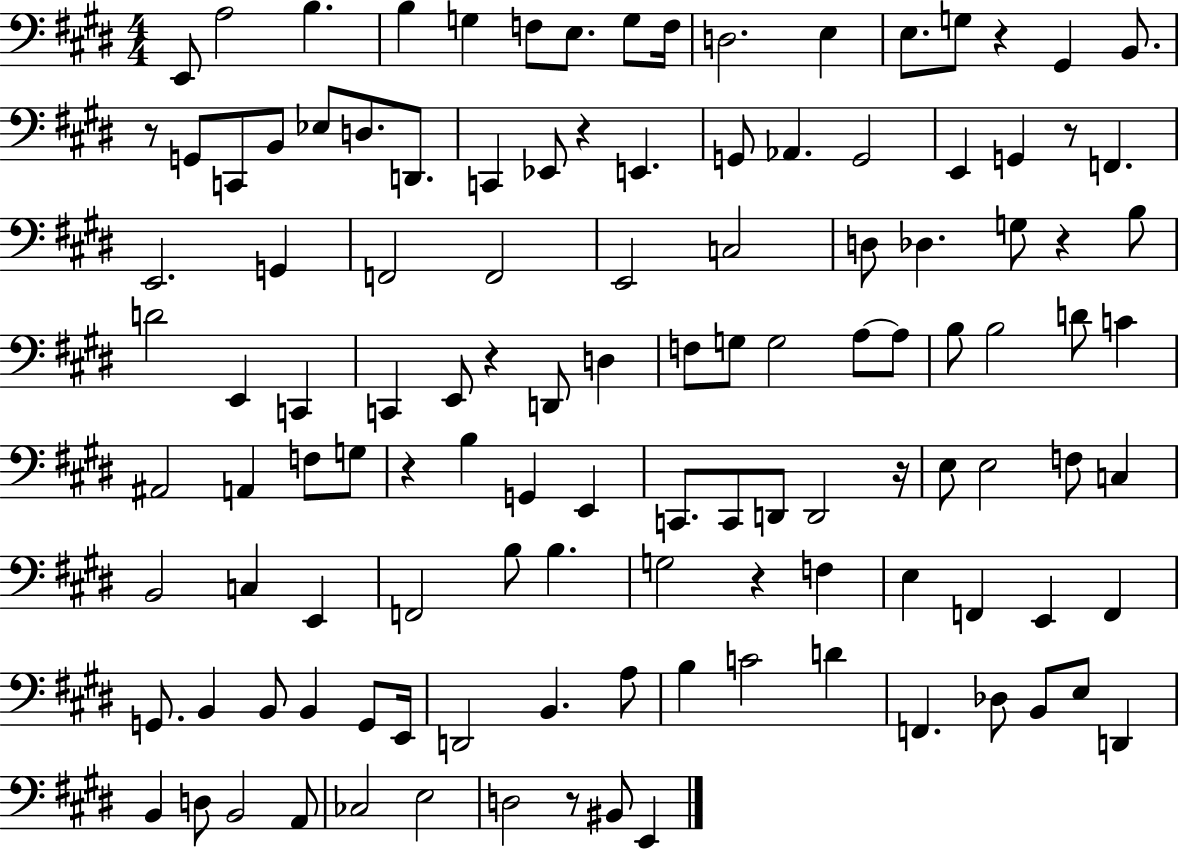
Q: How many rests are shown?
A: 10